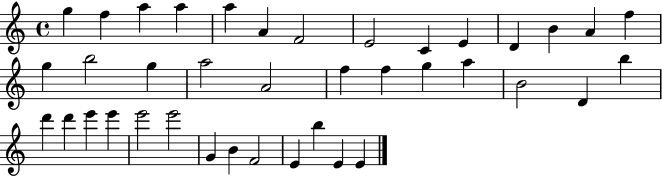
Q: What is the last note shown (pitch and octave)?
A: E4